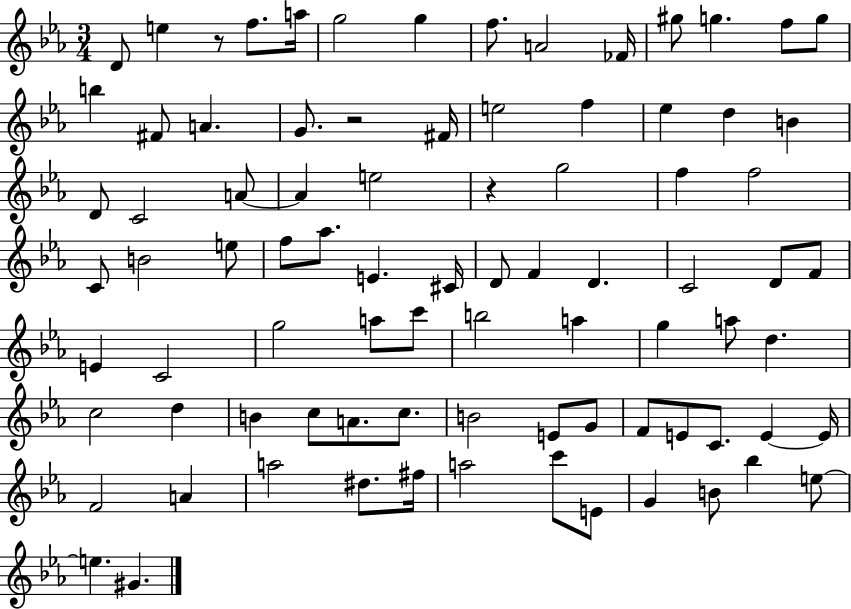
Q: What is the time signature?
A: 3/4